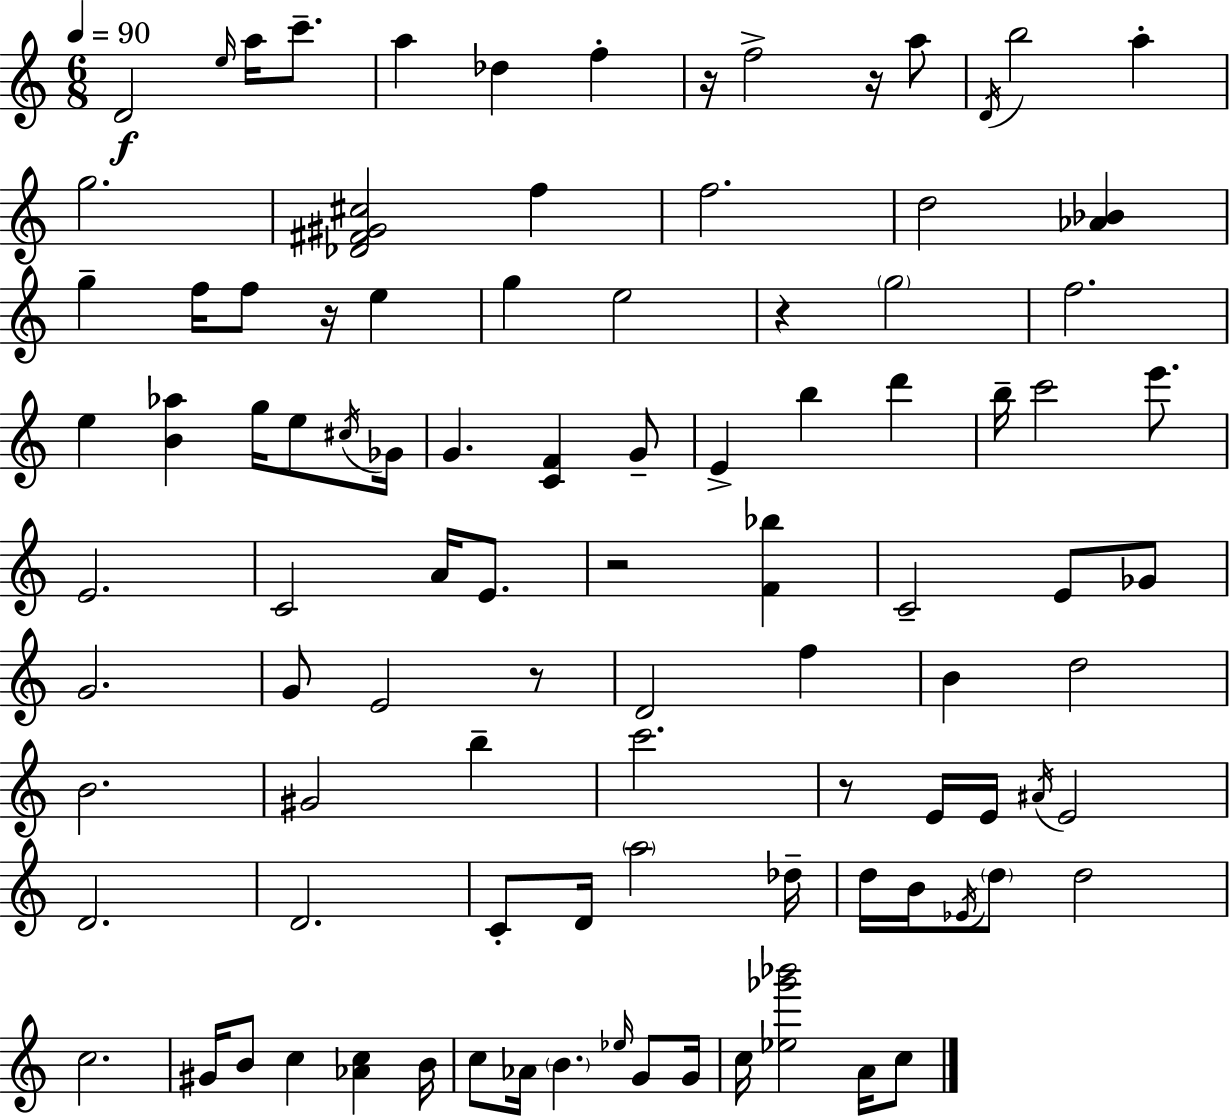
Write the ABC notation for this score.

X:1
T:
M:6/8
L:1/8
Q:1/4=90
K:Am
!f!D4 {e/2} a/2 !tenuto!c'3/2 | a2 _d2 .f2 | z/2 !accent!f4 z/2 a | {/D/2} b4 .a2 |
g6 | [_D^F^G^c]4 =f2 | f6 | d4 [_A_B]2 |
!tenuto!g2 f/2 f z/2 e2 | g2 e4 | z2 g4 | f6 |
e2 [B_a]2 g/2 e {/^c/2} _G/2 | G3 [CF]2 !tenuto!G | !accent!E2 b2 d'2 | !tenuto!b/2 c'4 e'3/2 |
E6 | C4 A/2 E3/2 | z4 [F_b]2 | !tenuto!C4 E _G |
G6 | G E4 z | D4 f2 | B2 d4 |
B6 | ^G4 !tenuto!b2 | c'6 | z E/2 E/2 {/^A/2} E4 |
D6 | D6 | .C D/2 a4 !tenuto!_d/2 | d/2 B/2 {/_E/2} d d4 |
c6 | ^G/2 B c2 [_Ac]2 B/2 | c _A/2 B3 {_e/2} G G/2 | c/2 [_e_g'_b']4 A/2 c |]